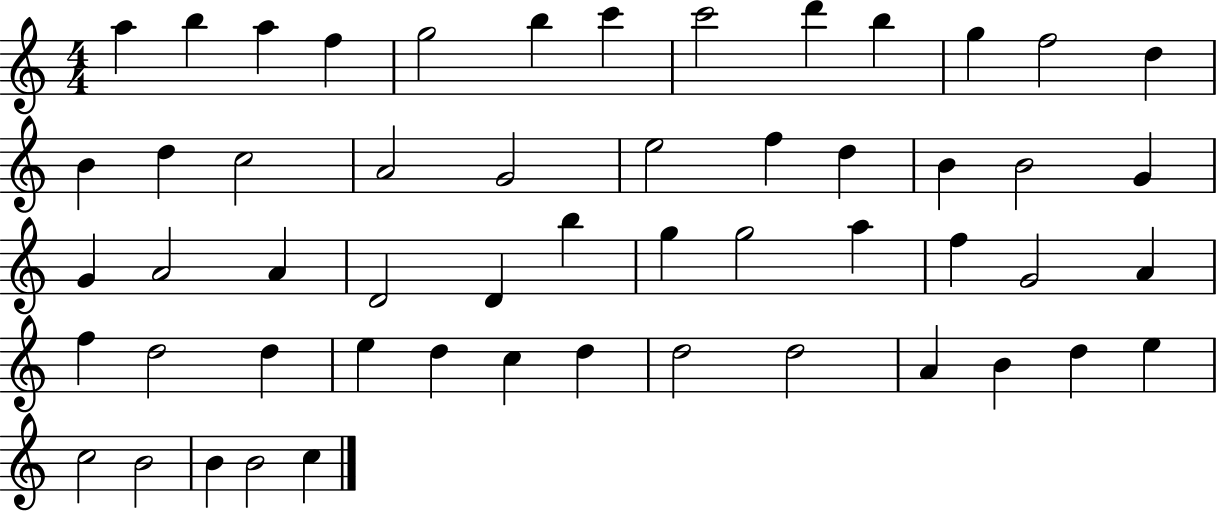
{
  \clef treble
  \numericTimeSignature
  \time 4/4
  \key c \major
  a''4 b''4 a''4 f''4 | g''2 b''4 c'''4 | c'''2 d'''4 b''4 | g''4 f''2 d''4 | \break b'4 d''4 c''2 | a'2 g'2 | e''2 f''4 d''4 | b'4 b'2 g'4 | \break g'4 a'2 a'4 | d'2 d'4 b''4 | g''4 g''2 a''4 | f''4 g'2 a'4 | \break f''4 d''2 d''4 | e''4 d''4 c''4 d''4 | d''2 d''2 | a'4 b'4 d''4 e''4 | \break c''2 b'2 | b'4 b'2 c''4 | \bar "|."
}